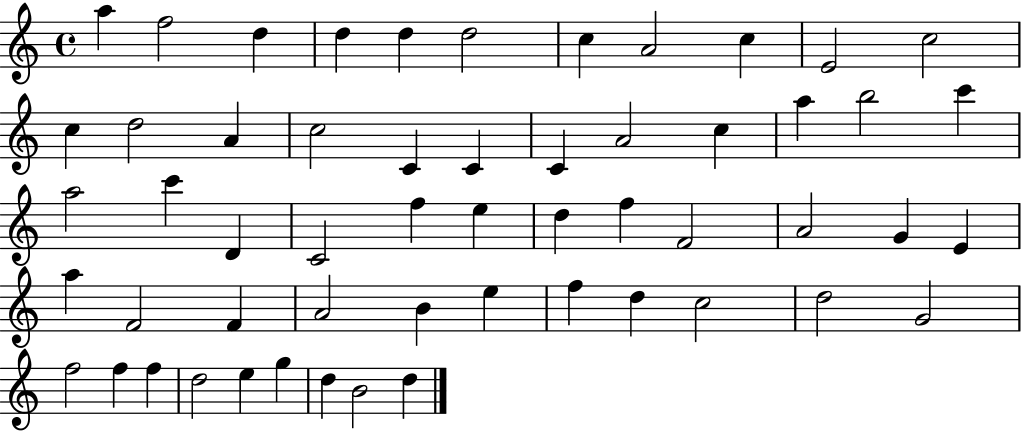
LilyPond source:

{
  \clef treble
  \time 4/4
  \defaultTimeSignature
  \key c \major
  a''4 f''2 d''4 | d''4 d''4 d''2 | c''4 a'2 c''4 | e'2 c''2 | \break c''4 d''2 a'4 | c''2 c'4 c'4 | c'4 a'2 c''4 | a''4 b''2 c'''4 | \break a''2 c'''4 d'4 | c'2 f''4 e''4 | d''4 f''4 f'2 | a'2 g'4 e'4 | \break a''4 f'2 f'4 | a'2 b'4 e''4 | f''4 d''4 c''2 | d''2 g'2 | \break f''2 f''4 f''4 | d''2 e''4 g''4 | d''4 b'2 d''4 | \bar "|."
}